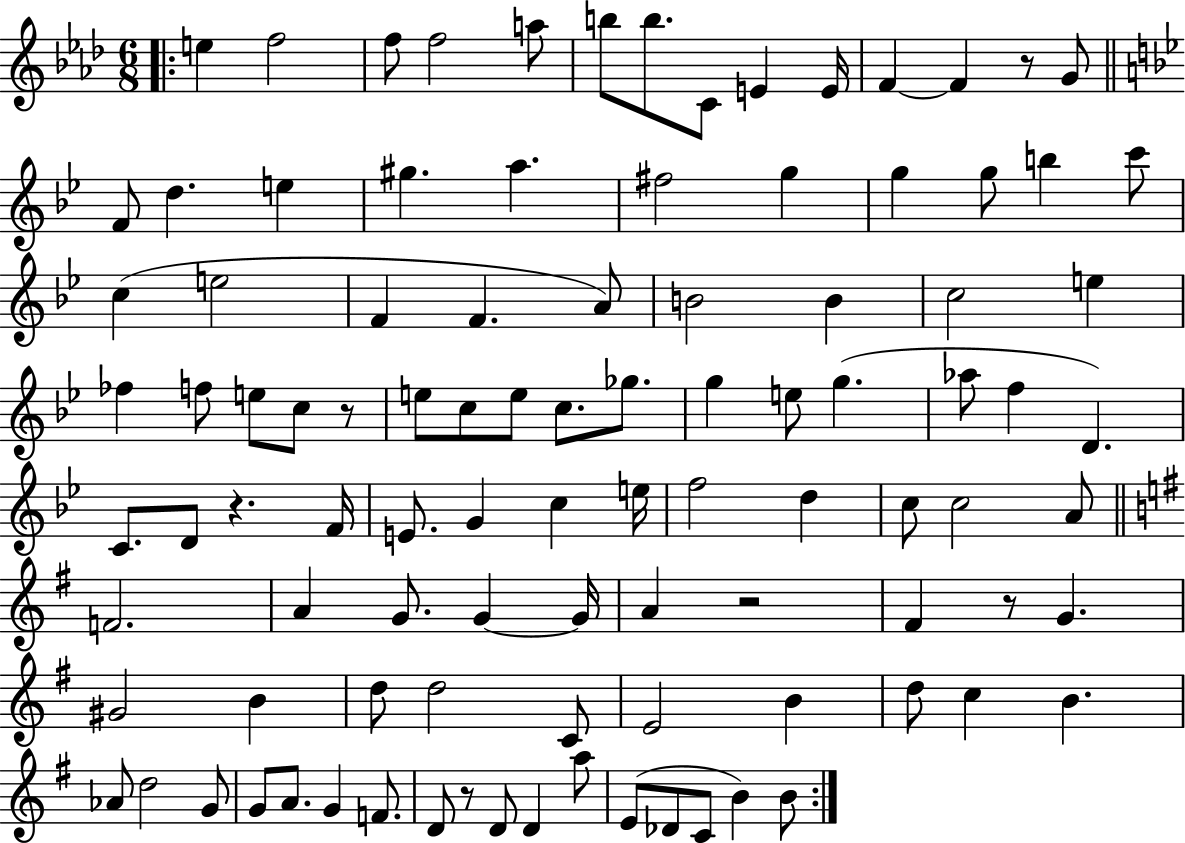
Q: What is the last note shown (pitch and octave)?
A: B4